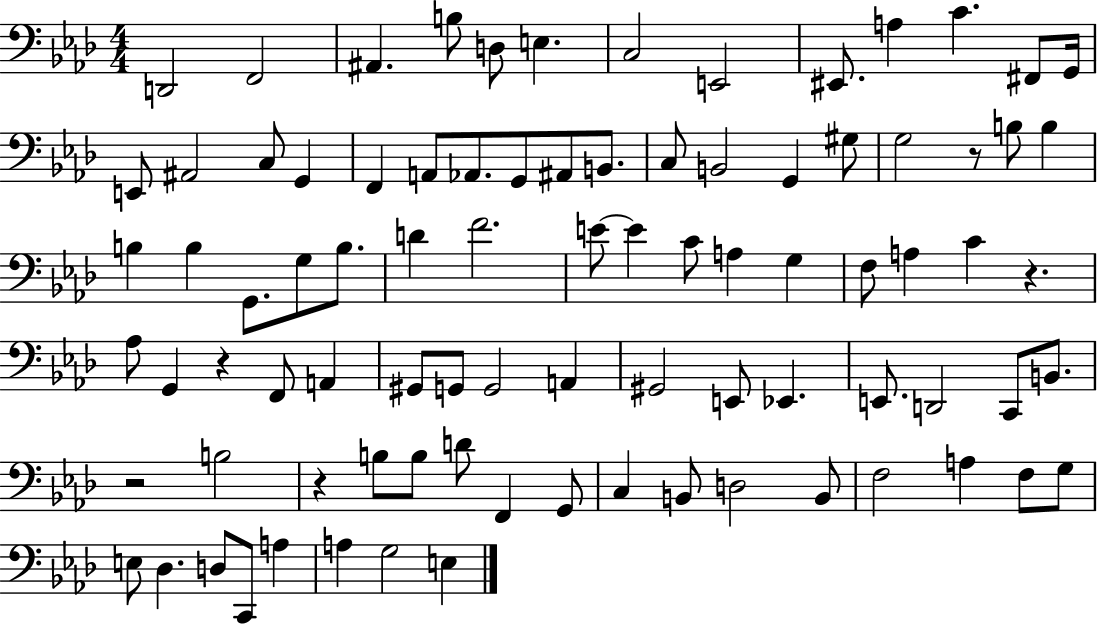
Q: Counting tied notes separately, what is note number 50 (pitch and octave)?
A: G#2